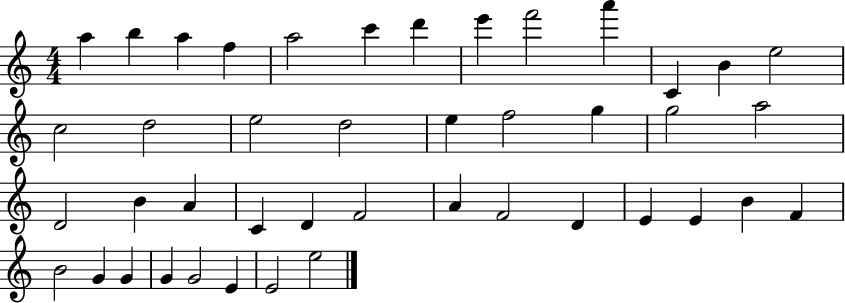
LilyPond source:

{
  \clef treble
  \numericTimeSignature
  \time 4/4
  \key c \major
  a''4 b''4 a''4 f''4 | a''2 c'''4 d'''4 | e'''4 f'''2 a'''4 | c'4 b'4 e''2 | \break c''2 d''2 | e''2 d''2 | e''4 f''2 g''4 | g''2 a''2 | \break d'2 b'4 a'4 | c'4 d'4 f'2 | a'4 f'2 d'4 | e'4 e'4 b'4 f'4 | \break b'2 g'4 g'4 | g'4 g'2 e'4 | e'2 e''2 | \bar "|."
}